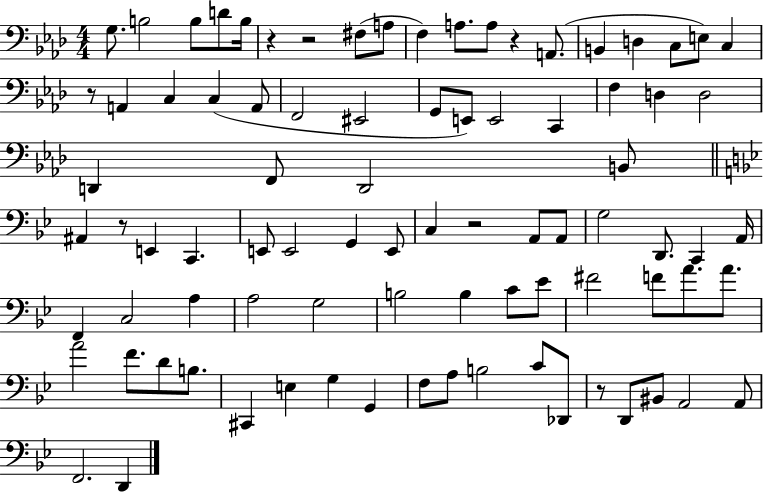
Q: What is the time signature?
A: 4/4